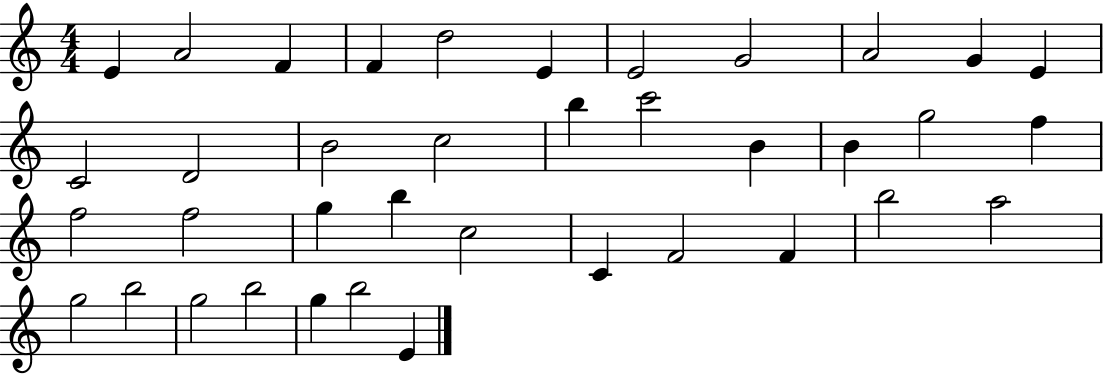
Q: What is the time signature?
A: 4/4